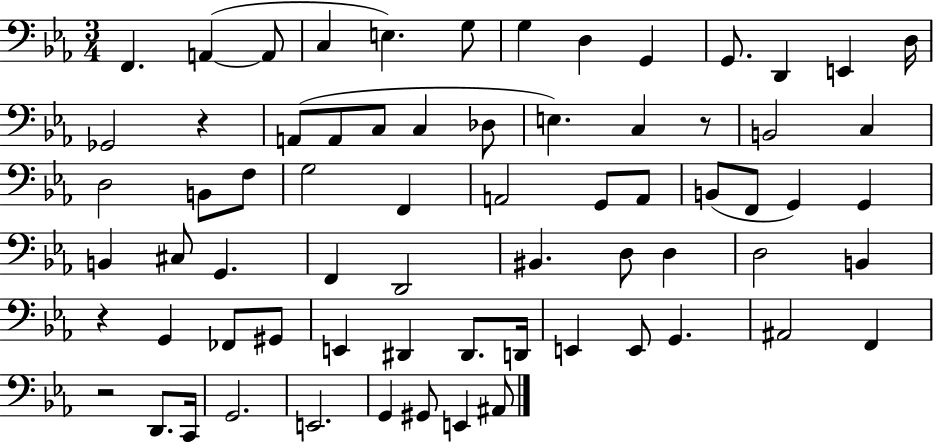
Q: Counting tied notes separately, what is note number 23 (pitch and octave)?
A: C3